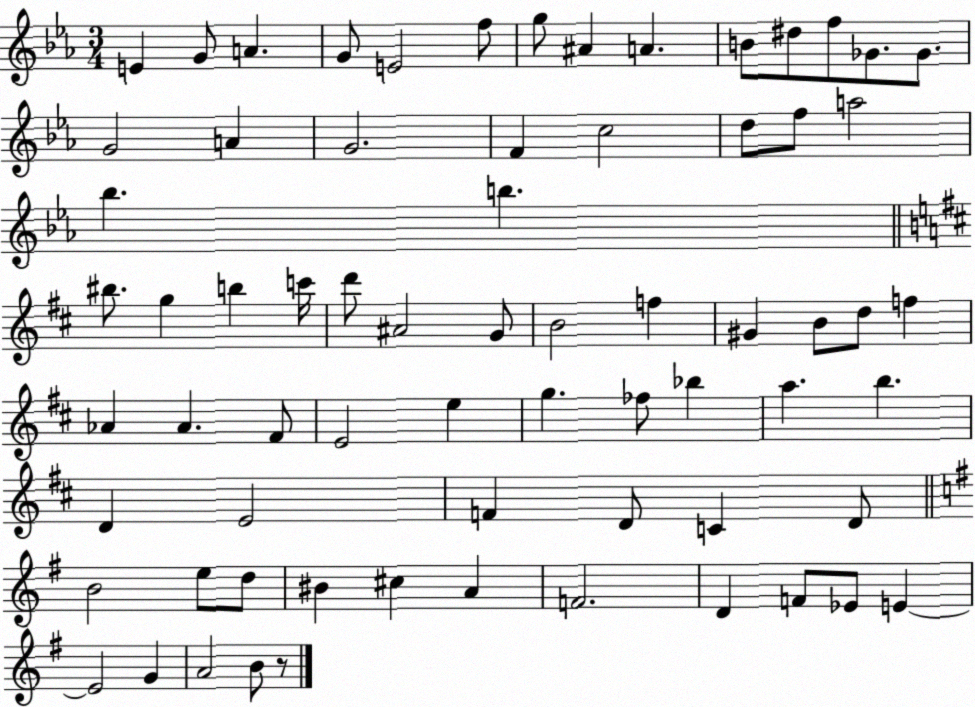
X:1
T:
M:3/4
L:1/8
K:Eb
=E2 G =A3 | G =E4 f | g ^A2 =A3 | =B ^d f _G3/2 _G3/2 |
G4 =A2 | G6 | F2 c4 | d f =a4 |
b3 =b3 ||
K:D
^b3/2 g2 =b2 =c'/2 | d' ^A4 G | B4 =f2 | ^G2 B d =f2 |
_A2 _A3 F | E4 e2 | g3 _f _b2 | a3 b3 |
D2 E4 | =F2 D =C2 D ||
K:G
B4 e d | ^B2 ^c2 A2 | =F6 | D2 =F _E =E2- |
E4 G2 | A4 B z |]